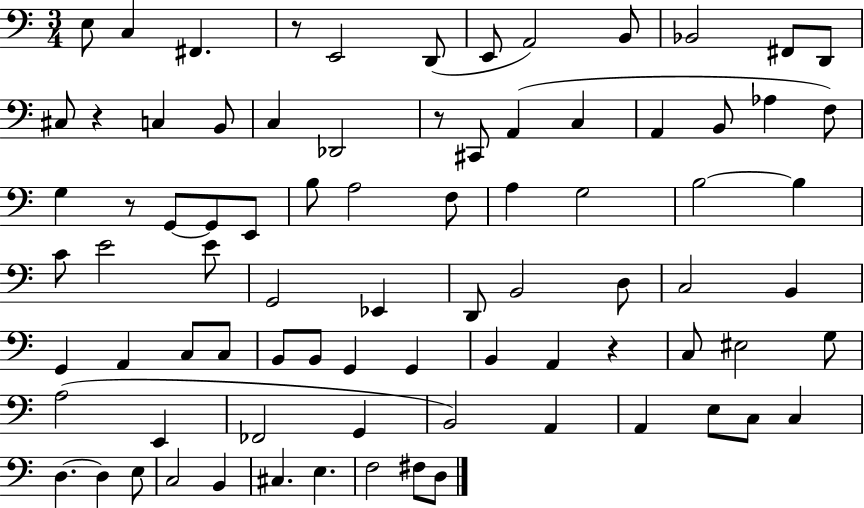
X:1
T:
M:3/4
L:1/8
K:C clef=bass
E, C,2 ^F,,3 | z E,,4 (D,, | E,, A,,4) B,, | _B,,4 ^F,, D,, |
^C, z2 =C,2 B,, | C,2 _D,,4 | z ^C,, (A,,2 =C,2 | A,,2 B,, _A,2 F,) |
G,2 z G,,- G,, E,, | B, A,4 F, | A,2 G,4 | B,4- B,2 |
C E4 E | G,,4 _E,,2 | D,, B,,4 D, | C,4 B,,2 |
G,,2 A,,2 C, C, | B,, B,, G,,2 G,,2 | B,,2 A,,2 z2 | C, ^E,4 G, |
(A,4 E,,2 | _F,,4 G,,2 | B,,4) A,,2 | A,,2 E, C, C,2 |
D,3- D,2 E, | C,4 B,,2 | ^C,3 E,3 | F,4 ^F, D, |]